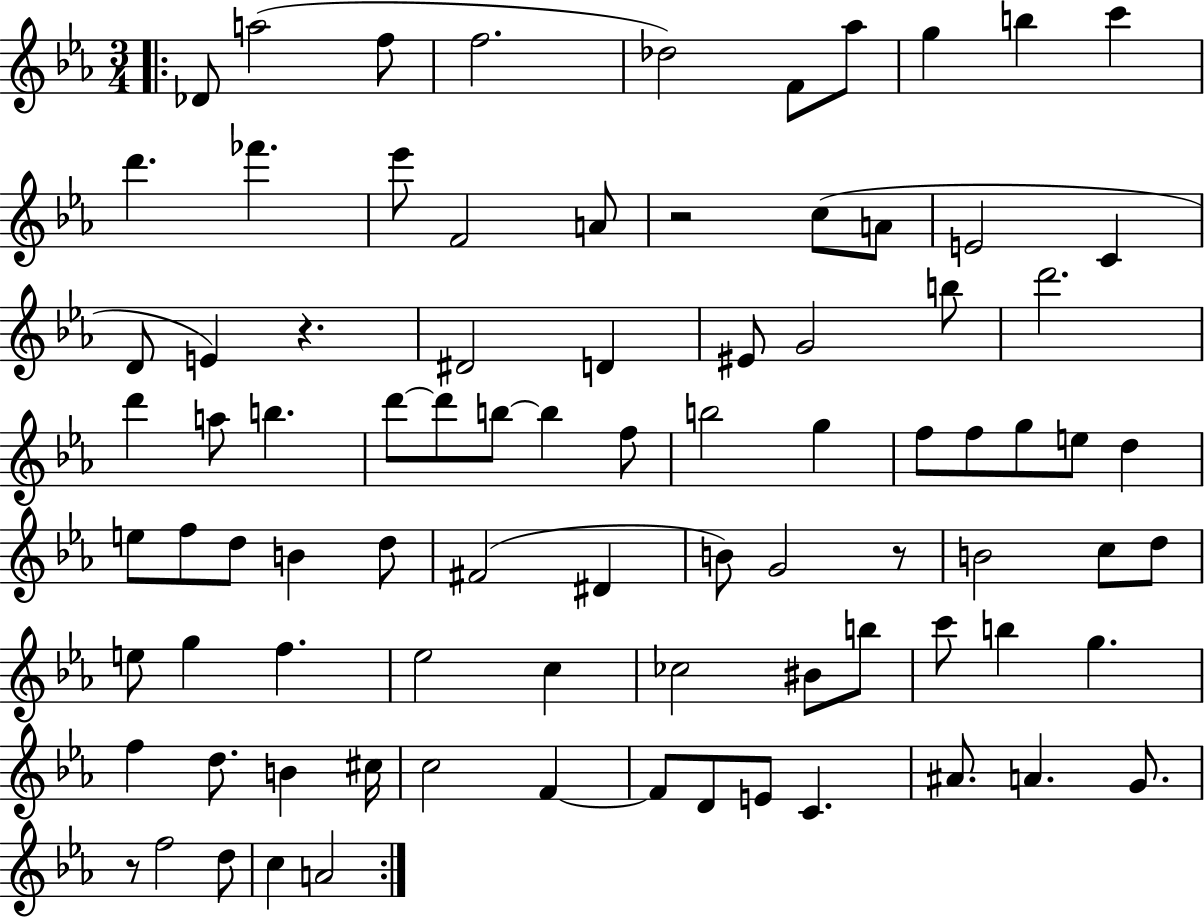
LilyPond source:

{
  \clef treble
  \numericTimeSignature
  \time 3/4
  \key ees \major
  \repeat volta 2 { \bar ".|:" des'8 a''2( f''8 | f''2. | des''2) f'8 aes''8 | g''4 b''4 c'''4 | \break d'''4. fes'''4. | ees'''8 f'2 a'8 | r2 c''8( a'8 | e'2 c'4 | \break d'8 e'4) r4. | dis'2 d'4 | eis'8 g'2 b''8 | d'''2. | \break d'''4 a''8 b''4. | d'''8~ d'''8 b''8~ b''4 f''8 | b''2 g''4 | f''8 f''8 g''8 e''8 d''4 | \break e''8 f''8 d''8 b'4 d''8 | fis'2( dis'4 | b'8) g'2 r8 | b'2 c''8 d''8 | \break e''8 g''4 f''4. | ees''2 c''4 | ces''2 bis'8 b''8 | c'''8 b''4 g''4. | \break f''4 d''8. b'4 cis''16 | c''2 f'4~ | f'8 d'8 e'8 c'4. | ais'8. a'4. g'8. | \break r8 f''2 d''8 | c''4 a'2 | }
}